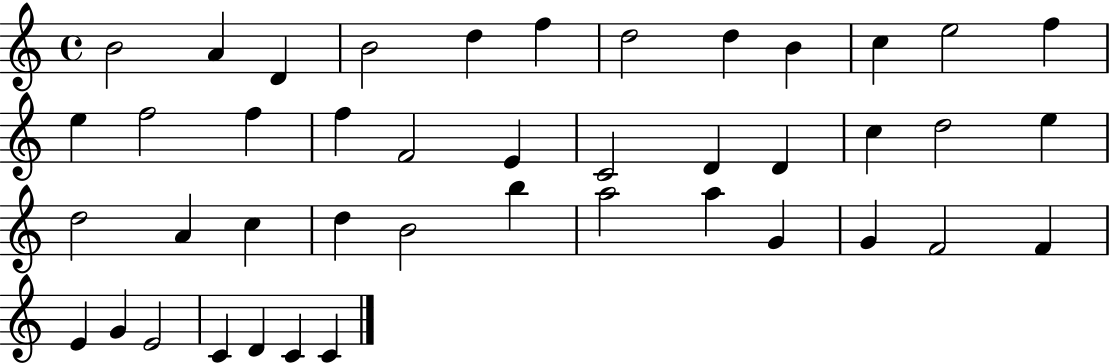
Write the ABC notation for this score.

X:1
T:
M:C
L:1/8
K:C
B4 A2 D2 | B4 d2 f2 | d4 d2 B2 | c2 e4 f2 |
e2 f4 f2 | f2 F4 E2 | C4 D2 D2 | c2 d4 e2 |
d4 A2 c2 | d2 B4 b2 | a4 a2 G2 | G2 F4 F2 |
E2 G2 E4 | C2 D2 C2 C2 |]